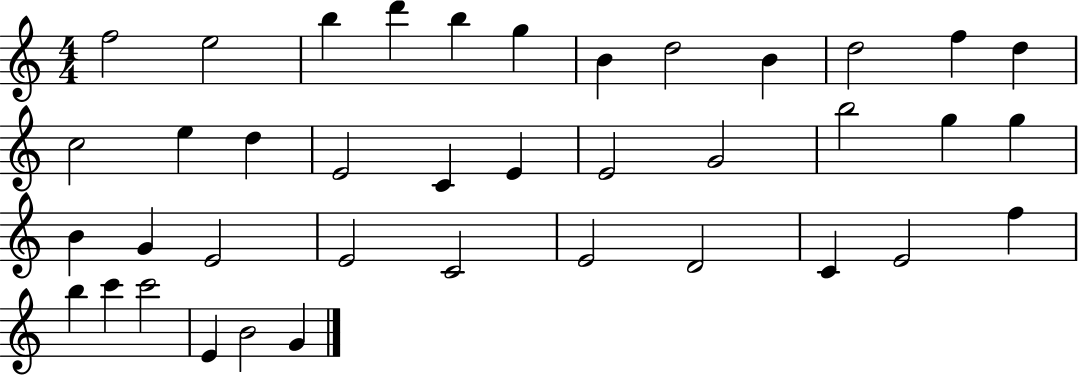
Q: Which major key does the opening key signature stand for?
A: C major